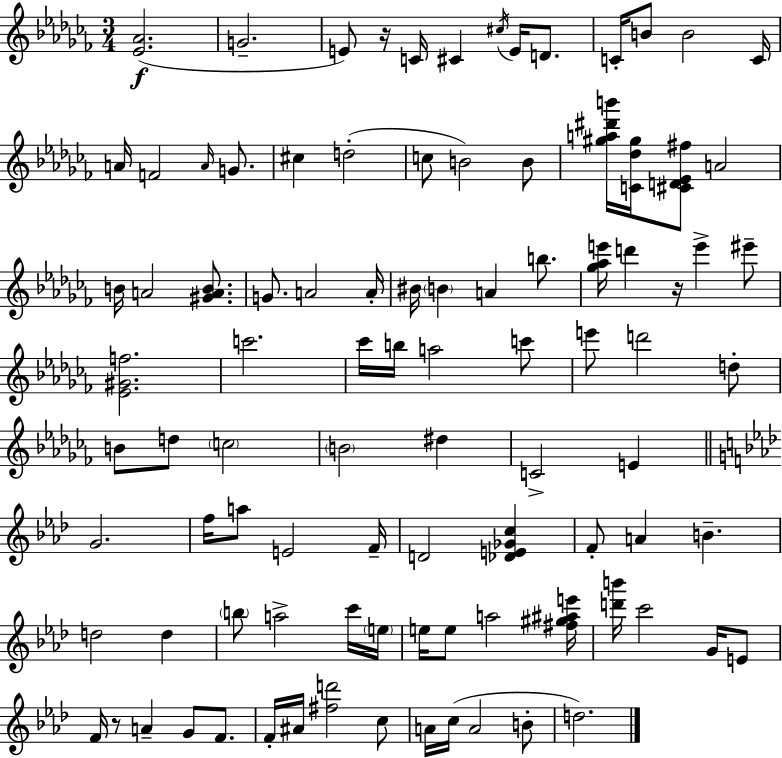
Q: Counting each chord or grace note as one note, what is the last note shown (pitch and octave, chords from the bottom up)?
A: D5